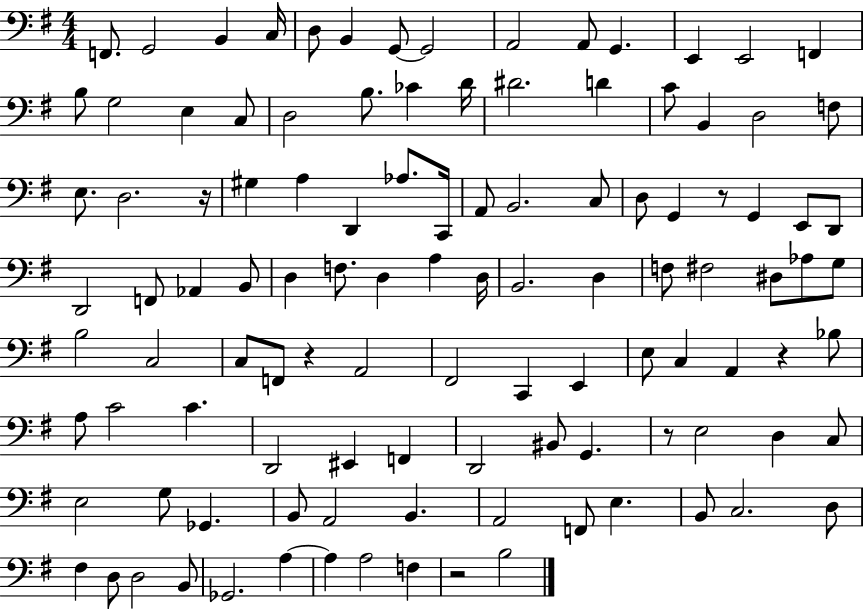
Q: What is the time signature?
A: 4/4